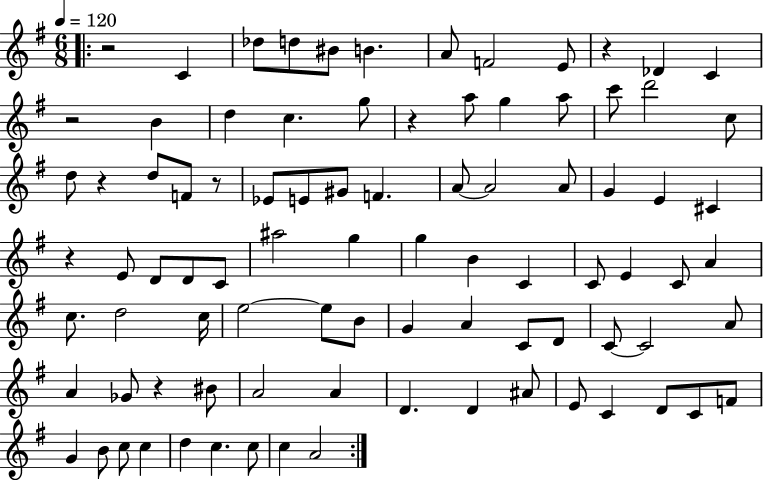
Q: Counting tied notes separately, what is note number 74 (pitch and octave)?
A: B4